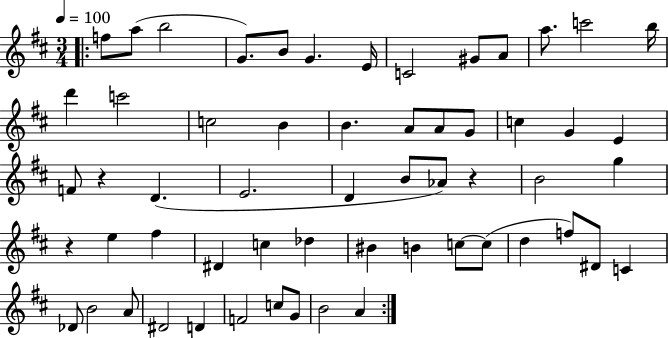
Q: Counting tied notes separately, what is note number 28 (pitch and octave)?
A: D4